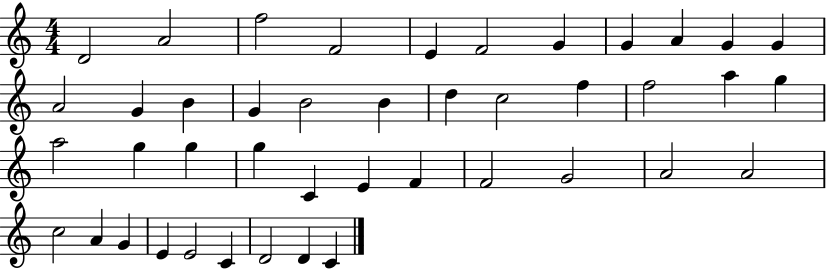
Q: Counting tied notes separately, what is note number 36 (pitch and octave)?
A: A4